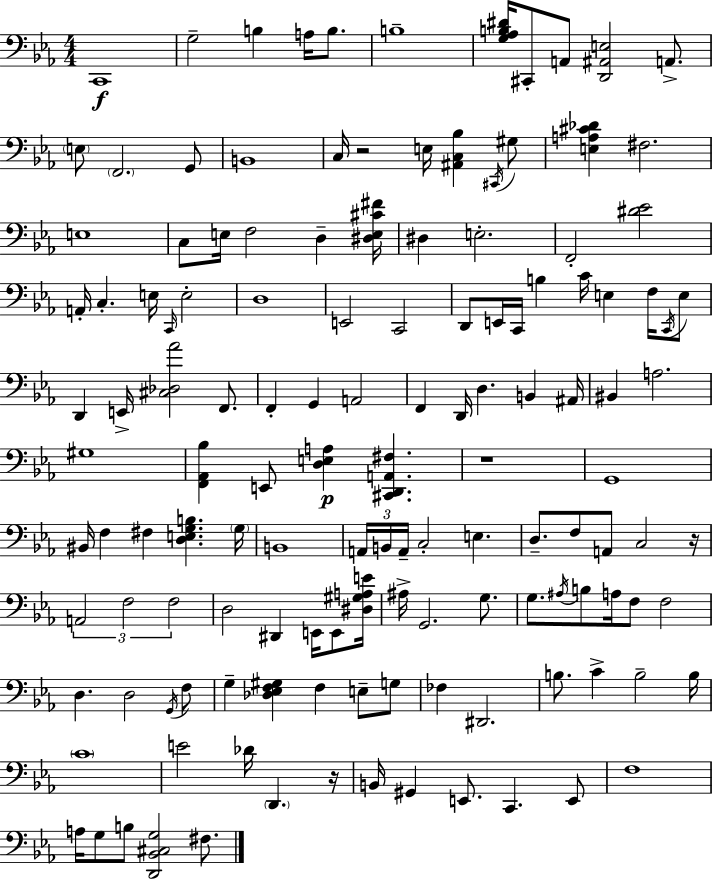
{
  \clef bass
  \numericTimeSignature
  \time 4/4
  \key ees \major
  c,1\f | g2-- b4 a16 b8. | b1-- | <g aes b dis'>16 cis,8-. a,8 <d, ais, e>2 a,8.-> | \break \parenthesize e8 \parenthesize f,2. g,8 | b,1 | c16 r2 e16 <ais, c bes>4 \acciaccatura { cis,16 } gis8 | <e a cis' des'>4 fis2. | \break e1 | c8 e16 f2 d4-- <dis e cis' fis'>16 | dis4 e2.-. | f,2-. <dis' ees'>2 | \break a,16-. c4.-. e16 \grace { c,16 } e2-. | d1 | e,2 c,2 | d,8 e,16 c,16 b4 c'16 e4 f16 \acciaccatura { c,16 } e8 | \break d,4 e,16-> <cis des aes'>2 f,8. | f,4-. g,4 a,2 | f,4 d,16 d4. b,4 ais,16 | bis,4 a2. | \break gis1 | <f, aes, bes>4 e,8 <d e a>4\p <cis, d, a, fis>4. | r1 | g,1 | \break bis,16 f4 fis4 <d e g b>4. \parenthesize g16 | b,1 | \tuplet 3/2 { a,16 b,16 a,16-- } c2-. e4. | d8.-- f8 a,8 c2 r16 | \break \tuplet 3/2 { a,2 f2 f2 } | d2 dis,4 e,16 e,8 <dis gis a e'>16 | ais16-> g,2. g8. | g8. \acciaccatura { ais16 } b8 a16 f8 f2 | \break d4. d2 \acciaccatura { g,16 } f8 | g4-- <des ees f gis>4 f4 e8-- g8 | fes4 dis,2. | b8. c'4-> b2-- b16 | \break \parenthesize c'1 | e'2 des'16 \parenthesize d,4. r16 | b,16 gis,4 e,8. c,4. e,8 | f1 | \break a16 g8 b8 <d, bes, cis g>2 fis8. | \bar "|."
}